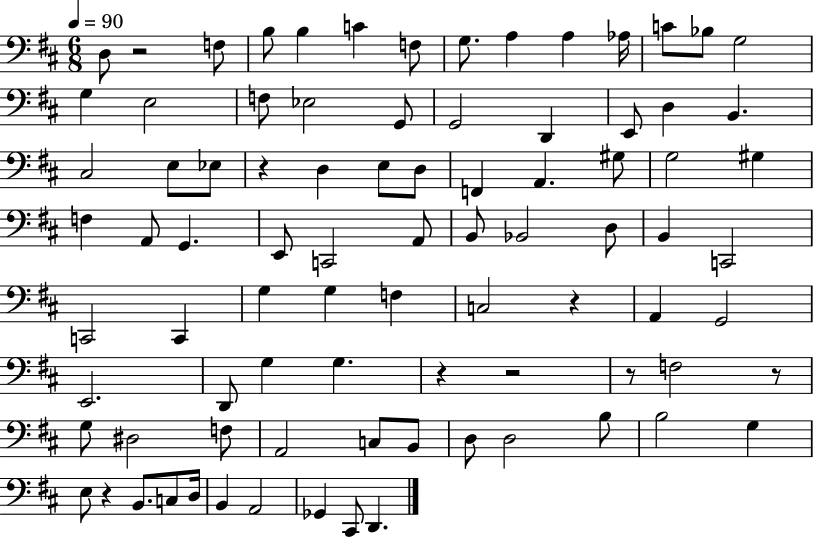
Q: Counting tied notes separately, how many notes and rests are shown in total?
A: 86